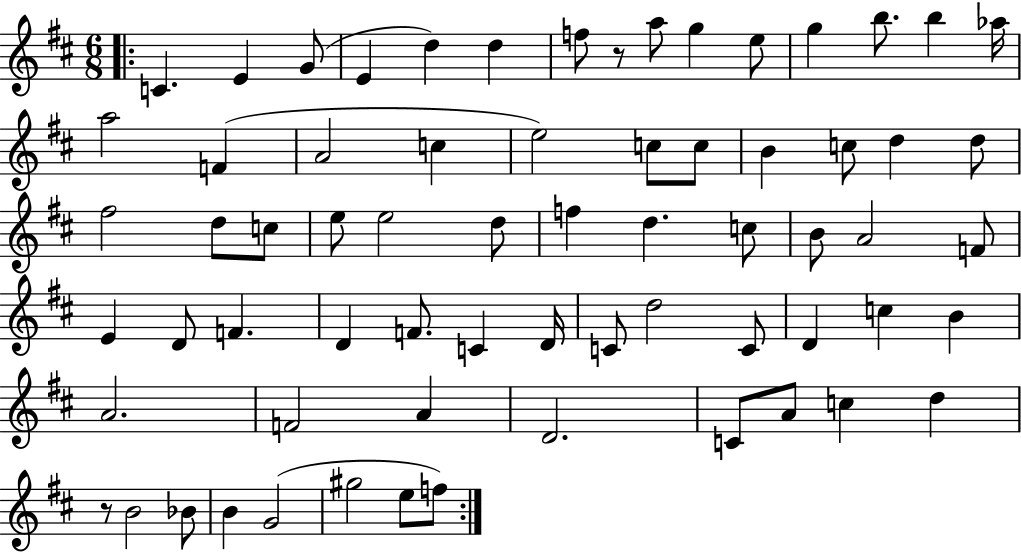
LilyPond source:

{
  \clef treble
  \numericTimeSignature
  \time 6/8
  \key d \major
  \repeat volta 2 { \bar ".|:" c'4. e'4 g'8( | e'4 d''4) d''4 | f''8 r8 a''8 g''4 e''8 | g''4 b''8. b''4 aes''16 | \break a''2 f'4( | a'2 c''4 | e''2) c''8 c''8 | b'4 c''8 d''4 d''8 | \break fis''2 d''8 c''8 | e''8 e''2 d''8 | f''4 d''4. c''8 | b'8 a'2 f'8 | \break e'4 d'8 f'4. | d'4 f'8. c'4 d'16 | c'8 d''2 c'8 | d'4 c''4 b'4 | \break a'2. | f'2 a'4 | d'2. | c'8 a'8 c''4 d''4 | \break r8 b'2 bes'8 | b'4 g'2( | gis''2 e''8 f''8) | }
}